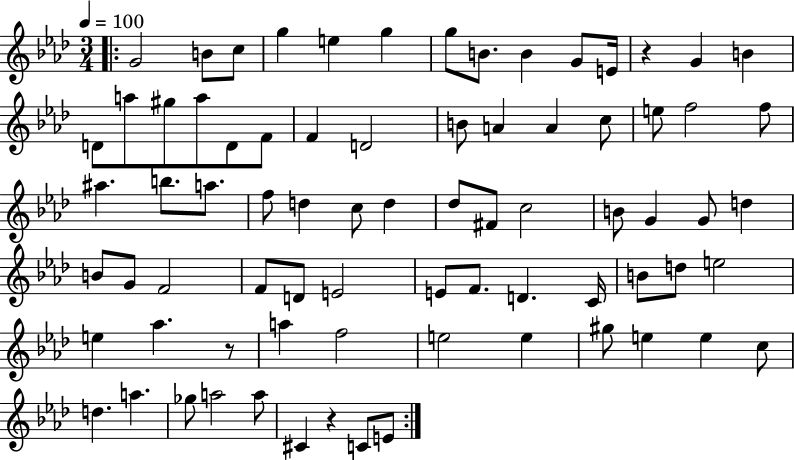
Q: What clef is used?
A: treble